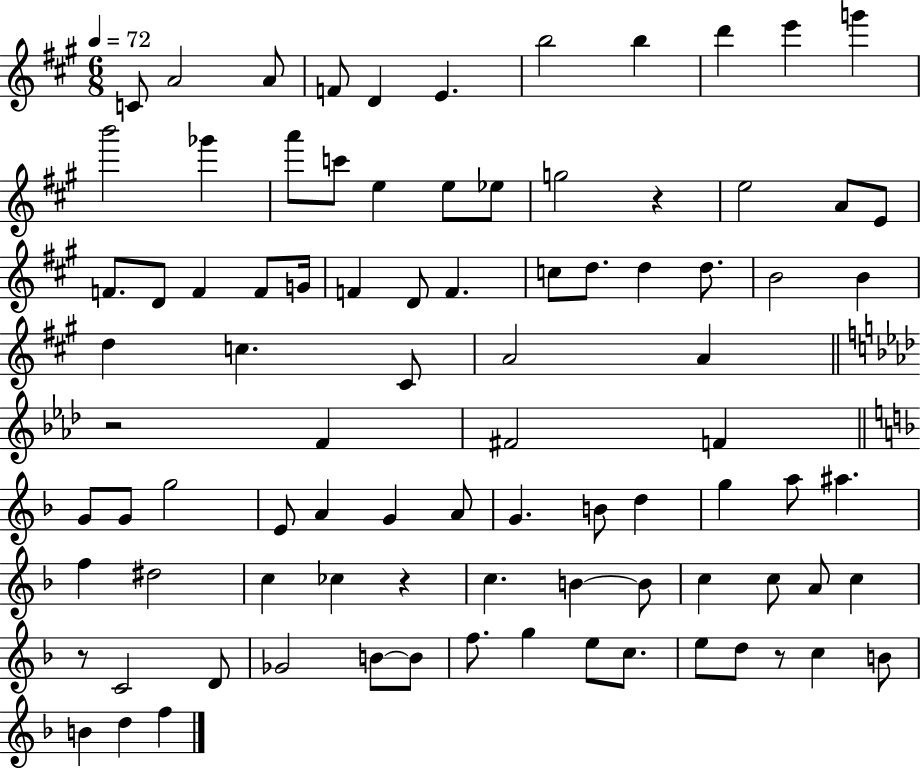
C4/e A4/h A4/e F4/e D4/q E4/q. B5/h B5/q D6/q E6/q G6/q B6/h Gb6/q A6/e C6/e E5/q E5/e Eb5/e G5/h R/q E5/h A4/e E4/e F4/e. D4/e F4/q F4/e G4/s F4/q D4/e F4/q. C5/e D5/e. D5/q D5/e. B4/h B4/q D5/q C5/q. C#4/e A4/h A4/q R/h F4/q F#4/h F4/q G4/e G4/e G5/h E4/e A4/q G4/q A4/e G4/q. B4/e D5/q G5/q A5/e A#5/q. F5/q D#5/h C5/q Cb5/q R/q C5/q. B4/q B4/e C5/q C5/e A4/e C5/q R/e C4/h D4/e Gb4/h B4/e B4/e F5/e. G5/q E5/e C5/e. E5/e D5/e R/e C5/q B4/e B4/q D5/q F5/q